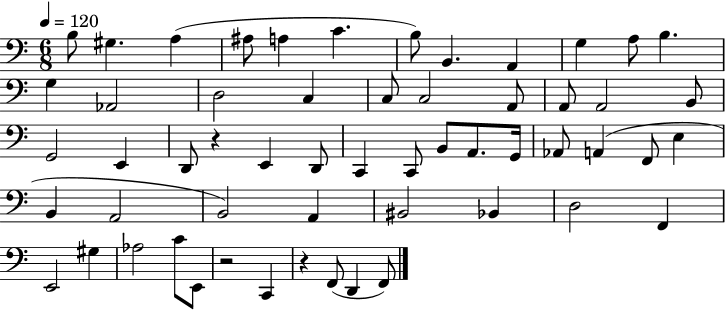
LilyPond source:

{
  \clef bass
  \numericTimeSignature
  \time 6/8
  \key c \major
  \tempo 4 = 120
  b8 gis4. a4( | ais8 a4 c'4. | b8) b,4. a,4 | g4 a8 b4. | \break g4 aes,2 | d2 c4 | c8 c2 a,8 | a,8 a,2 b,8 | \break g,2 e,4 | d,8 r4 e,4 d,8 | c,4 c,8 b,8 a,8. g,16 | aes,8 a,4( f,8 e4 | \break b,4 a,2 | b,2) a,4 | bis,2 bes,4 | d2 f,4 | \break e,2 gis4 | aes2 c'8 e,8 | r2 c,4 | r4 f,8( d,4 f,8) | \break \bar "|."
}